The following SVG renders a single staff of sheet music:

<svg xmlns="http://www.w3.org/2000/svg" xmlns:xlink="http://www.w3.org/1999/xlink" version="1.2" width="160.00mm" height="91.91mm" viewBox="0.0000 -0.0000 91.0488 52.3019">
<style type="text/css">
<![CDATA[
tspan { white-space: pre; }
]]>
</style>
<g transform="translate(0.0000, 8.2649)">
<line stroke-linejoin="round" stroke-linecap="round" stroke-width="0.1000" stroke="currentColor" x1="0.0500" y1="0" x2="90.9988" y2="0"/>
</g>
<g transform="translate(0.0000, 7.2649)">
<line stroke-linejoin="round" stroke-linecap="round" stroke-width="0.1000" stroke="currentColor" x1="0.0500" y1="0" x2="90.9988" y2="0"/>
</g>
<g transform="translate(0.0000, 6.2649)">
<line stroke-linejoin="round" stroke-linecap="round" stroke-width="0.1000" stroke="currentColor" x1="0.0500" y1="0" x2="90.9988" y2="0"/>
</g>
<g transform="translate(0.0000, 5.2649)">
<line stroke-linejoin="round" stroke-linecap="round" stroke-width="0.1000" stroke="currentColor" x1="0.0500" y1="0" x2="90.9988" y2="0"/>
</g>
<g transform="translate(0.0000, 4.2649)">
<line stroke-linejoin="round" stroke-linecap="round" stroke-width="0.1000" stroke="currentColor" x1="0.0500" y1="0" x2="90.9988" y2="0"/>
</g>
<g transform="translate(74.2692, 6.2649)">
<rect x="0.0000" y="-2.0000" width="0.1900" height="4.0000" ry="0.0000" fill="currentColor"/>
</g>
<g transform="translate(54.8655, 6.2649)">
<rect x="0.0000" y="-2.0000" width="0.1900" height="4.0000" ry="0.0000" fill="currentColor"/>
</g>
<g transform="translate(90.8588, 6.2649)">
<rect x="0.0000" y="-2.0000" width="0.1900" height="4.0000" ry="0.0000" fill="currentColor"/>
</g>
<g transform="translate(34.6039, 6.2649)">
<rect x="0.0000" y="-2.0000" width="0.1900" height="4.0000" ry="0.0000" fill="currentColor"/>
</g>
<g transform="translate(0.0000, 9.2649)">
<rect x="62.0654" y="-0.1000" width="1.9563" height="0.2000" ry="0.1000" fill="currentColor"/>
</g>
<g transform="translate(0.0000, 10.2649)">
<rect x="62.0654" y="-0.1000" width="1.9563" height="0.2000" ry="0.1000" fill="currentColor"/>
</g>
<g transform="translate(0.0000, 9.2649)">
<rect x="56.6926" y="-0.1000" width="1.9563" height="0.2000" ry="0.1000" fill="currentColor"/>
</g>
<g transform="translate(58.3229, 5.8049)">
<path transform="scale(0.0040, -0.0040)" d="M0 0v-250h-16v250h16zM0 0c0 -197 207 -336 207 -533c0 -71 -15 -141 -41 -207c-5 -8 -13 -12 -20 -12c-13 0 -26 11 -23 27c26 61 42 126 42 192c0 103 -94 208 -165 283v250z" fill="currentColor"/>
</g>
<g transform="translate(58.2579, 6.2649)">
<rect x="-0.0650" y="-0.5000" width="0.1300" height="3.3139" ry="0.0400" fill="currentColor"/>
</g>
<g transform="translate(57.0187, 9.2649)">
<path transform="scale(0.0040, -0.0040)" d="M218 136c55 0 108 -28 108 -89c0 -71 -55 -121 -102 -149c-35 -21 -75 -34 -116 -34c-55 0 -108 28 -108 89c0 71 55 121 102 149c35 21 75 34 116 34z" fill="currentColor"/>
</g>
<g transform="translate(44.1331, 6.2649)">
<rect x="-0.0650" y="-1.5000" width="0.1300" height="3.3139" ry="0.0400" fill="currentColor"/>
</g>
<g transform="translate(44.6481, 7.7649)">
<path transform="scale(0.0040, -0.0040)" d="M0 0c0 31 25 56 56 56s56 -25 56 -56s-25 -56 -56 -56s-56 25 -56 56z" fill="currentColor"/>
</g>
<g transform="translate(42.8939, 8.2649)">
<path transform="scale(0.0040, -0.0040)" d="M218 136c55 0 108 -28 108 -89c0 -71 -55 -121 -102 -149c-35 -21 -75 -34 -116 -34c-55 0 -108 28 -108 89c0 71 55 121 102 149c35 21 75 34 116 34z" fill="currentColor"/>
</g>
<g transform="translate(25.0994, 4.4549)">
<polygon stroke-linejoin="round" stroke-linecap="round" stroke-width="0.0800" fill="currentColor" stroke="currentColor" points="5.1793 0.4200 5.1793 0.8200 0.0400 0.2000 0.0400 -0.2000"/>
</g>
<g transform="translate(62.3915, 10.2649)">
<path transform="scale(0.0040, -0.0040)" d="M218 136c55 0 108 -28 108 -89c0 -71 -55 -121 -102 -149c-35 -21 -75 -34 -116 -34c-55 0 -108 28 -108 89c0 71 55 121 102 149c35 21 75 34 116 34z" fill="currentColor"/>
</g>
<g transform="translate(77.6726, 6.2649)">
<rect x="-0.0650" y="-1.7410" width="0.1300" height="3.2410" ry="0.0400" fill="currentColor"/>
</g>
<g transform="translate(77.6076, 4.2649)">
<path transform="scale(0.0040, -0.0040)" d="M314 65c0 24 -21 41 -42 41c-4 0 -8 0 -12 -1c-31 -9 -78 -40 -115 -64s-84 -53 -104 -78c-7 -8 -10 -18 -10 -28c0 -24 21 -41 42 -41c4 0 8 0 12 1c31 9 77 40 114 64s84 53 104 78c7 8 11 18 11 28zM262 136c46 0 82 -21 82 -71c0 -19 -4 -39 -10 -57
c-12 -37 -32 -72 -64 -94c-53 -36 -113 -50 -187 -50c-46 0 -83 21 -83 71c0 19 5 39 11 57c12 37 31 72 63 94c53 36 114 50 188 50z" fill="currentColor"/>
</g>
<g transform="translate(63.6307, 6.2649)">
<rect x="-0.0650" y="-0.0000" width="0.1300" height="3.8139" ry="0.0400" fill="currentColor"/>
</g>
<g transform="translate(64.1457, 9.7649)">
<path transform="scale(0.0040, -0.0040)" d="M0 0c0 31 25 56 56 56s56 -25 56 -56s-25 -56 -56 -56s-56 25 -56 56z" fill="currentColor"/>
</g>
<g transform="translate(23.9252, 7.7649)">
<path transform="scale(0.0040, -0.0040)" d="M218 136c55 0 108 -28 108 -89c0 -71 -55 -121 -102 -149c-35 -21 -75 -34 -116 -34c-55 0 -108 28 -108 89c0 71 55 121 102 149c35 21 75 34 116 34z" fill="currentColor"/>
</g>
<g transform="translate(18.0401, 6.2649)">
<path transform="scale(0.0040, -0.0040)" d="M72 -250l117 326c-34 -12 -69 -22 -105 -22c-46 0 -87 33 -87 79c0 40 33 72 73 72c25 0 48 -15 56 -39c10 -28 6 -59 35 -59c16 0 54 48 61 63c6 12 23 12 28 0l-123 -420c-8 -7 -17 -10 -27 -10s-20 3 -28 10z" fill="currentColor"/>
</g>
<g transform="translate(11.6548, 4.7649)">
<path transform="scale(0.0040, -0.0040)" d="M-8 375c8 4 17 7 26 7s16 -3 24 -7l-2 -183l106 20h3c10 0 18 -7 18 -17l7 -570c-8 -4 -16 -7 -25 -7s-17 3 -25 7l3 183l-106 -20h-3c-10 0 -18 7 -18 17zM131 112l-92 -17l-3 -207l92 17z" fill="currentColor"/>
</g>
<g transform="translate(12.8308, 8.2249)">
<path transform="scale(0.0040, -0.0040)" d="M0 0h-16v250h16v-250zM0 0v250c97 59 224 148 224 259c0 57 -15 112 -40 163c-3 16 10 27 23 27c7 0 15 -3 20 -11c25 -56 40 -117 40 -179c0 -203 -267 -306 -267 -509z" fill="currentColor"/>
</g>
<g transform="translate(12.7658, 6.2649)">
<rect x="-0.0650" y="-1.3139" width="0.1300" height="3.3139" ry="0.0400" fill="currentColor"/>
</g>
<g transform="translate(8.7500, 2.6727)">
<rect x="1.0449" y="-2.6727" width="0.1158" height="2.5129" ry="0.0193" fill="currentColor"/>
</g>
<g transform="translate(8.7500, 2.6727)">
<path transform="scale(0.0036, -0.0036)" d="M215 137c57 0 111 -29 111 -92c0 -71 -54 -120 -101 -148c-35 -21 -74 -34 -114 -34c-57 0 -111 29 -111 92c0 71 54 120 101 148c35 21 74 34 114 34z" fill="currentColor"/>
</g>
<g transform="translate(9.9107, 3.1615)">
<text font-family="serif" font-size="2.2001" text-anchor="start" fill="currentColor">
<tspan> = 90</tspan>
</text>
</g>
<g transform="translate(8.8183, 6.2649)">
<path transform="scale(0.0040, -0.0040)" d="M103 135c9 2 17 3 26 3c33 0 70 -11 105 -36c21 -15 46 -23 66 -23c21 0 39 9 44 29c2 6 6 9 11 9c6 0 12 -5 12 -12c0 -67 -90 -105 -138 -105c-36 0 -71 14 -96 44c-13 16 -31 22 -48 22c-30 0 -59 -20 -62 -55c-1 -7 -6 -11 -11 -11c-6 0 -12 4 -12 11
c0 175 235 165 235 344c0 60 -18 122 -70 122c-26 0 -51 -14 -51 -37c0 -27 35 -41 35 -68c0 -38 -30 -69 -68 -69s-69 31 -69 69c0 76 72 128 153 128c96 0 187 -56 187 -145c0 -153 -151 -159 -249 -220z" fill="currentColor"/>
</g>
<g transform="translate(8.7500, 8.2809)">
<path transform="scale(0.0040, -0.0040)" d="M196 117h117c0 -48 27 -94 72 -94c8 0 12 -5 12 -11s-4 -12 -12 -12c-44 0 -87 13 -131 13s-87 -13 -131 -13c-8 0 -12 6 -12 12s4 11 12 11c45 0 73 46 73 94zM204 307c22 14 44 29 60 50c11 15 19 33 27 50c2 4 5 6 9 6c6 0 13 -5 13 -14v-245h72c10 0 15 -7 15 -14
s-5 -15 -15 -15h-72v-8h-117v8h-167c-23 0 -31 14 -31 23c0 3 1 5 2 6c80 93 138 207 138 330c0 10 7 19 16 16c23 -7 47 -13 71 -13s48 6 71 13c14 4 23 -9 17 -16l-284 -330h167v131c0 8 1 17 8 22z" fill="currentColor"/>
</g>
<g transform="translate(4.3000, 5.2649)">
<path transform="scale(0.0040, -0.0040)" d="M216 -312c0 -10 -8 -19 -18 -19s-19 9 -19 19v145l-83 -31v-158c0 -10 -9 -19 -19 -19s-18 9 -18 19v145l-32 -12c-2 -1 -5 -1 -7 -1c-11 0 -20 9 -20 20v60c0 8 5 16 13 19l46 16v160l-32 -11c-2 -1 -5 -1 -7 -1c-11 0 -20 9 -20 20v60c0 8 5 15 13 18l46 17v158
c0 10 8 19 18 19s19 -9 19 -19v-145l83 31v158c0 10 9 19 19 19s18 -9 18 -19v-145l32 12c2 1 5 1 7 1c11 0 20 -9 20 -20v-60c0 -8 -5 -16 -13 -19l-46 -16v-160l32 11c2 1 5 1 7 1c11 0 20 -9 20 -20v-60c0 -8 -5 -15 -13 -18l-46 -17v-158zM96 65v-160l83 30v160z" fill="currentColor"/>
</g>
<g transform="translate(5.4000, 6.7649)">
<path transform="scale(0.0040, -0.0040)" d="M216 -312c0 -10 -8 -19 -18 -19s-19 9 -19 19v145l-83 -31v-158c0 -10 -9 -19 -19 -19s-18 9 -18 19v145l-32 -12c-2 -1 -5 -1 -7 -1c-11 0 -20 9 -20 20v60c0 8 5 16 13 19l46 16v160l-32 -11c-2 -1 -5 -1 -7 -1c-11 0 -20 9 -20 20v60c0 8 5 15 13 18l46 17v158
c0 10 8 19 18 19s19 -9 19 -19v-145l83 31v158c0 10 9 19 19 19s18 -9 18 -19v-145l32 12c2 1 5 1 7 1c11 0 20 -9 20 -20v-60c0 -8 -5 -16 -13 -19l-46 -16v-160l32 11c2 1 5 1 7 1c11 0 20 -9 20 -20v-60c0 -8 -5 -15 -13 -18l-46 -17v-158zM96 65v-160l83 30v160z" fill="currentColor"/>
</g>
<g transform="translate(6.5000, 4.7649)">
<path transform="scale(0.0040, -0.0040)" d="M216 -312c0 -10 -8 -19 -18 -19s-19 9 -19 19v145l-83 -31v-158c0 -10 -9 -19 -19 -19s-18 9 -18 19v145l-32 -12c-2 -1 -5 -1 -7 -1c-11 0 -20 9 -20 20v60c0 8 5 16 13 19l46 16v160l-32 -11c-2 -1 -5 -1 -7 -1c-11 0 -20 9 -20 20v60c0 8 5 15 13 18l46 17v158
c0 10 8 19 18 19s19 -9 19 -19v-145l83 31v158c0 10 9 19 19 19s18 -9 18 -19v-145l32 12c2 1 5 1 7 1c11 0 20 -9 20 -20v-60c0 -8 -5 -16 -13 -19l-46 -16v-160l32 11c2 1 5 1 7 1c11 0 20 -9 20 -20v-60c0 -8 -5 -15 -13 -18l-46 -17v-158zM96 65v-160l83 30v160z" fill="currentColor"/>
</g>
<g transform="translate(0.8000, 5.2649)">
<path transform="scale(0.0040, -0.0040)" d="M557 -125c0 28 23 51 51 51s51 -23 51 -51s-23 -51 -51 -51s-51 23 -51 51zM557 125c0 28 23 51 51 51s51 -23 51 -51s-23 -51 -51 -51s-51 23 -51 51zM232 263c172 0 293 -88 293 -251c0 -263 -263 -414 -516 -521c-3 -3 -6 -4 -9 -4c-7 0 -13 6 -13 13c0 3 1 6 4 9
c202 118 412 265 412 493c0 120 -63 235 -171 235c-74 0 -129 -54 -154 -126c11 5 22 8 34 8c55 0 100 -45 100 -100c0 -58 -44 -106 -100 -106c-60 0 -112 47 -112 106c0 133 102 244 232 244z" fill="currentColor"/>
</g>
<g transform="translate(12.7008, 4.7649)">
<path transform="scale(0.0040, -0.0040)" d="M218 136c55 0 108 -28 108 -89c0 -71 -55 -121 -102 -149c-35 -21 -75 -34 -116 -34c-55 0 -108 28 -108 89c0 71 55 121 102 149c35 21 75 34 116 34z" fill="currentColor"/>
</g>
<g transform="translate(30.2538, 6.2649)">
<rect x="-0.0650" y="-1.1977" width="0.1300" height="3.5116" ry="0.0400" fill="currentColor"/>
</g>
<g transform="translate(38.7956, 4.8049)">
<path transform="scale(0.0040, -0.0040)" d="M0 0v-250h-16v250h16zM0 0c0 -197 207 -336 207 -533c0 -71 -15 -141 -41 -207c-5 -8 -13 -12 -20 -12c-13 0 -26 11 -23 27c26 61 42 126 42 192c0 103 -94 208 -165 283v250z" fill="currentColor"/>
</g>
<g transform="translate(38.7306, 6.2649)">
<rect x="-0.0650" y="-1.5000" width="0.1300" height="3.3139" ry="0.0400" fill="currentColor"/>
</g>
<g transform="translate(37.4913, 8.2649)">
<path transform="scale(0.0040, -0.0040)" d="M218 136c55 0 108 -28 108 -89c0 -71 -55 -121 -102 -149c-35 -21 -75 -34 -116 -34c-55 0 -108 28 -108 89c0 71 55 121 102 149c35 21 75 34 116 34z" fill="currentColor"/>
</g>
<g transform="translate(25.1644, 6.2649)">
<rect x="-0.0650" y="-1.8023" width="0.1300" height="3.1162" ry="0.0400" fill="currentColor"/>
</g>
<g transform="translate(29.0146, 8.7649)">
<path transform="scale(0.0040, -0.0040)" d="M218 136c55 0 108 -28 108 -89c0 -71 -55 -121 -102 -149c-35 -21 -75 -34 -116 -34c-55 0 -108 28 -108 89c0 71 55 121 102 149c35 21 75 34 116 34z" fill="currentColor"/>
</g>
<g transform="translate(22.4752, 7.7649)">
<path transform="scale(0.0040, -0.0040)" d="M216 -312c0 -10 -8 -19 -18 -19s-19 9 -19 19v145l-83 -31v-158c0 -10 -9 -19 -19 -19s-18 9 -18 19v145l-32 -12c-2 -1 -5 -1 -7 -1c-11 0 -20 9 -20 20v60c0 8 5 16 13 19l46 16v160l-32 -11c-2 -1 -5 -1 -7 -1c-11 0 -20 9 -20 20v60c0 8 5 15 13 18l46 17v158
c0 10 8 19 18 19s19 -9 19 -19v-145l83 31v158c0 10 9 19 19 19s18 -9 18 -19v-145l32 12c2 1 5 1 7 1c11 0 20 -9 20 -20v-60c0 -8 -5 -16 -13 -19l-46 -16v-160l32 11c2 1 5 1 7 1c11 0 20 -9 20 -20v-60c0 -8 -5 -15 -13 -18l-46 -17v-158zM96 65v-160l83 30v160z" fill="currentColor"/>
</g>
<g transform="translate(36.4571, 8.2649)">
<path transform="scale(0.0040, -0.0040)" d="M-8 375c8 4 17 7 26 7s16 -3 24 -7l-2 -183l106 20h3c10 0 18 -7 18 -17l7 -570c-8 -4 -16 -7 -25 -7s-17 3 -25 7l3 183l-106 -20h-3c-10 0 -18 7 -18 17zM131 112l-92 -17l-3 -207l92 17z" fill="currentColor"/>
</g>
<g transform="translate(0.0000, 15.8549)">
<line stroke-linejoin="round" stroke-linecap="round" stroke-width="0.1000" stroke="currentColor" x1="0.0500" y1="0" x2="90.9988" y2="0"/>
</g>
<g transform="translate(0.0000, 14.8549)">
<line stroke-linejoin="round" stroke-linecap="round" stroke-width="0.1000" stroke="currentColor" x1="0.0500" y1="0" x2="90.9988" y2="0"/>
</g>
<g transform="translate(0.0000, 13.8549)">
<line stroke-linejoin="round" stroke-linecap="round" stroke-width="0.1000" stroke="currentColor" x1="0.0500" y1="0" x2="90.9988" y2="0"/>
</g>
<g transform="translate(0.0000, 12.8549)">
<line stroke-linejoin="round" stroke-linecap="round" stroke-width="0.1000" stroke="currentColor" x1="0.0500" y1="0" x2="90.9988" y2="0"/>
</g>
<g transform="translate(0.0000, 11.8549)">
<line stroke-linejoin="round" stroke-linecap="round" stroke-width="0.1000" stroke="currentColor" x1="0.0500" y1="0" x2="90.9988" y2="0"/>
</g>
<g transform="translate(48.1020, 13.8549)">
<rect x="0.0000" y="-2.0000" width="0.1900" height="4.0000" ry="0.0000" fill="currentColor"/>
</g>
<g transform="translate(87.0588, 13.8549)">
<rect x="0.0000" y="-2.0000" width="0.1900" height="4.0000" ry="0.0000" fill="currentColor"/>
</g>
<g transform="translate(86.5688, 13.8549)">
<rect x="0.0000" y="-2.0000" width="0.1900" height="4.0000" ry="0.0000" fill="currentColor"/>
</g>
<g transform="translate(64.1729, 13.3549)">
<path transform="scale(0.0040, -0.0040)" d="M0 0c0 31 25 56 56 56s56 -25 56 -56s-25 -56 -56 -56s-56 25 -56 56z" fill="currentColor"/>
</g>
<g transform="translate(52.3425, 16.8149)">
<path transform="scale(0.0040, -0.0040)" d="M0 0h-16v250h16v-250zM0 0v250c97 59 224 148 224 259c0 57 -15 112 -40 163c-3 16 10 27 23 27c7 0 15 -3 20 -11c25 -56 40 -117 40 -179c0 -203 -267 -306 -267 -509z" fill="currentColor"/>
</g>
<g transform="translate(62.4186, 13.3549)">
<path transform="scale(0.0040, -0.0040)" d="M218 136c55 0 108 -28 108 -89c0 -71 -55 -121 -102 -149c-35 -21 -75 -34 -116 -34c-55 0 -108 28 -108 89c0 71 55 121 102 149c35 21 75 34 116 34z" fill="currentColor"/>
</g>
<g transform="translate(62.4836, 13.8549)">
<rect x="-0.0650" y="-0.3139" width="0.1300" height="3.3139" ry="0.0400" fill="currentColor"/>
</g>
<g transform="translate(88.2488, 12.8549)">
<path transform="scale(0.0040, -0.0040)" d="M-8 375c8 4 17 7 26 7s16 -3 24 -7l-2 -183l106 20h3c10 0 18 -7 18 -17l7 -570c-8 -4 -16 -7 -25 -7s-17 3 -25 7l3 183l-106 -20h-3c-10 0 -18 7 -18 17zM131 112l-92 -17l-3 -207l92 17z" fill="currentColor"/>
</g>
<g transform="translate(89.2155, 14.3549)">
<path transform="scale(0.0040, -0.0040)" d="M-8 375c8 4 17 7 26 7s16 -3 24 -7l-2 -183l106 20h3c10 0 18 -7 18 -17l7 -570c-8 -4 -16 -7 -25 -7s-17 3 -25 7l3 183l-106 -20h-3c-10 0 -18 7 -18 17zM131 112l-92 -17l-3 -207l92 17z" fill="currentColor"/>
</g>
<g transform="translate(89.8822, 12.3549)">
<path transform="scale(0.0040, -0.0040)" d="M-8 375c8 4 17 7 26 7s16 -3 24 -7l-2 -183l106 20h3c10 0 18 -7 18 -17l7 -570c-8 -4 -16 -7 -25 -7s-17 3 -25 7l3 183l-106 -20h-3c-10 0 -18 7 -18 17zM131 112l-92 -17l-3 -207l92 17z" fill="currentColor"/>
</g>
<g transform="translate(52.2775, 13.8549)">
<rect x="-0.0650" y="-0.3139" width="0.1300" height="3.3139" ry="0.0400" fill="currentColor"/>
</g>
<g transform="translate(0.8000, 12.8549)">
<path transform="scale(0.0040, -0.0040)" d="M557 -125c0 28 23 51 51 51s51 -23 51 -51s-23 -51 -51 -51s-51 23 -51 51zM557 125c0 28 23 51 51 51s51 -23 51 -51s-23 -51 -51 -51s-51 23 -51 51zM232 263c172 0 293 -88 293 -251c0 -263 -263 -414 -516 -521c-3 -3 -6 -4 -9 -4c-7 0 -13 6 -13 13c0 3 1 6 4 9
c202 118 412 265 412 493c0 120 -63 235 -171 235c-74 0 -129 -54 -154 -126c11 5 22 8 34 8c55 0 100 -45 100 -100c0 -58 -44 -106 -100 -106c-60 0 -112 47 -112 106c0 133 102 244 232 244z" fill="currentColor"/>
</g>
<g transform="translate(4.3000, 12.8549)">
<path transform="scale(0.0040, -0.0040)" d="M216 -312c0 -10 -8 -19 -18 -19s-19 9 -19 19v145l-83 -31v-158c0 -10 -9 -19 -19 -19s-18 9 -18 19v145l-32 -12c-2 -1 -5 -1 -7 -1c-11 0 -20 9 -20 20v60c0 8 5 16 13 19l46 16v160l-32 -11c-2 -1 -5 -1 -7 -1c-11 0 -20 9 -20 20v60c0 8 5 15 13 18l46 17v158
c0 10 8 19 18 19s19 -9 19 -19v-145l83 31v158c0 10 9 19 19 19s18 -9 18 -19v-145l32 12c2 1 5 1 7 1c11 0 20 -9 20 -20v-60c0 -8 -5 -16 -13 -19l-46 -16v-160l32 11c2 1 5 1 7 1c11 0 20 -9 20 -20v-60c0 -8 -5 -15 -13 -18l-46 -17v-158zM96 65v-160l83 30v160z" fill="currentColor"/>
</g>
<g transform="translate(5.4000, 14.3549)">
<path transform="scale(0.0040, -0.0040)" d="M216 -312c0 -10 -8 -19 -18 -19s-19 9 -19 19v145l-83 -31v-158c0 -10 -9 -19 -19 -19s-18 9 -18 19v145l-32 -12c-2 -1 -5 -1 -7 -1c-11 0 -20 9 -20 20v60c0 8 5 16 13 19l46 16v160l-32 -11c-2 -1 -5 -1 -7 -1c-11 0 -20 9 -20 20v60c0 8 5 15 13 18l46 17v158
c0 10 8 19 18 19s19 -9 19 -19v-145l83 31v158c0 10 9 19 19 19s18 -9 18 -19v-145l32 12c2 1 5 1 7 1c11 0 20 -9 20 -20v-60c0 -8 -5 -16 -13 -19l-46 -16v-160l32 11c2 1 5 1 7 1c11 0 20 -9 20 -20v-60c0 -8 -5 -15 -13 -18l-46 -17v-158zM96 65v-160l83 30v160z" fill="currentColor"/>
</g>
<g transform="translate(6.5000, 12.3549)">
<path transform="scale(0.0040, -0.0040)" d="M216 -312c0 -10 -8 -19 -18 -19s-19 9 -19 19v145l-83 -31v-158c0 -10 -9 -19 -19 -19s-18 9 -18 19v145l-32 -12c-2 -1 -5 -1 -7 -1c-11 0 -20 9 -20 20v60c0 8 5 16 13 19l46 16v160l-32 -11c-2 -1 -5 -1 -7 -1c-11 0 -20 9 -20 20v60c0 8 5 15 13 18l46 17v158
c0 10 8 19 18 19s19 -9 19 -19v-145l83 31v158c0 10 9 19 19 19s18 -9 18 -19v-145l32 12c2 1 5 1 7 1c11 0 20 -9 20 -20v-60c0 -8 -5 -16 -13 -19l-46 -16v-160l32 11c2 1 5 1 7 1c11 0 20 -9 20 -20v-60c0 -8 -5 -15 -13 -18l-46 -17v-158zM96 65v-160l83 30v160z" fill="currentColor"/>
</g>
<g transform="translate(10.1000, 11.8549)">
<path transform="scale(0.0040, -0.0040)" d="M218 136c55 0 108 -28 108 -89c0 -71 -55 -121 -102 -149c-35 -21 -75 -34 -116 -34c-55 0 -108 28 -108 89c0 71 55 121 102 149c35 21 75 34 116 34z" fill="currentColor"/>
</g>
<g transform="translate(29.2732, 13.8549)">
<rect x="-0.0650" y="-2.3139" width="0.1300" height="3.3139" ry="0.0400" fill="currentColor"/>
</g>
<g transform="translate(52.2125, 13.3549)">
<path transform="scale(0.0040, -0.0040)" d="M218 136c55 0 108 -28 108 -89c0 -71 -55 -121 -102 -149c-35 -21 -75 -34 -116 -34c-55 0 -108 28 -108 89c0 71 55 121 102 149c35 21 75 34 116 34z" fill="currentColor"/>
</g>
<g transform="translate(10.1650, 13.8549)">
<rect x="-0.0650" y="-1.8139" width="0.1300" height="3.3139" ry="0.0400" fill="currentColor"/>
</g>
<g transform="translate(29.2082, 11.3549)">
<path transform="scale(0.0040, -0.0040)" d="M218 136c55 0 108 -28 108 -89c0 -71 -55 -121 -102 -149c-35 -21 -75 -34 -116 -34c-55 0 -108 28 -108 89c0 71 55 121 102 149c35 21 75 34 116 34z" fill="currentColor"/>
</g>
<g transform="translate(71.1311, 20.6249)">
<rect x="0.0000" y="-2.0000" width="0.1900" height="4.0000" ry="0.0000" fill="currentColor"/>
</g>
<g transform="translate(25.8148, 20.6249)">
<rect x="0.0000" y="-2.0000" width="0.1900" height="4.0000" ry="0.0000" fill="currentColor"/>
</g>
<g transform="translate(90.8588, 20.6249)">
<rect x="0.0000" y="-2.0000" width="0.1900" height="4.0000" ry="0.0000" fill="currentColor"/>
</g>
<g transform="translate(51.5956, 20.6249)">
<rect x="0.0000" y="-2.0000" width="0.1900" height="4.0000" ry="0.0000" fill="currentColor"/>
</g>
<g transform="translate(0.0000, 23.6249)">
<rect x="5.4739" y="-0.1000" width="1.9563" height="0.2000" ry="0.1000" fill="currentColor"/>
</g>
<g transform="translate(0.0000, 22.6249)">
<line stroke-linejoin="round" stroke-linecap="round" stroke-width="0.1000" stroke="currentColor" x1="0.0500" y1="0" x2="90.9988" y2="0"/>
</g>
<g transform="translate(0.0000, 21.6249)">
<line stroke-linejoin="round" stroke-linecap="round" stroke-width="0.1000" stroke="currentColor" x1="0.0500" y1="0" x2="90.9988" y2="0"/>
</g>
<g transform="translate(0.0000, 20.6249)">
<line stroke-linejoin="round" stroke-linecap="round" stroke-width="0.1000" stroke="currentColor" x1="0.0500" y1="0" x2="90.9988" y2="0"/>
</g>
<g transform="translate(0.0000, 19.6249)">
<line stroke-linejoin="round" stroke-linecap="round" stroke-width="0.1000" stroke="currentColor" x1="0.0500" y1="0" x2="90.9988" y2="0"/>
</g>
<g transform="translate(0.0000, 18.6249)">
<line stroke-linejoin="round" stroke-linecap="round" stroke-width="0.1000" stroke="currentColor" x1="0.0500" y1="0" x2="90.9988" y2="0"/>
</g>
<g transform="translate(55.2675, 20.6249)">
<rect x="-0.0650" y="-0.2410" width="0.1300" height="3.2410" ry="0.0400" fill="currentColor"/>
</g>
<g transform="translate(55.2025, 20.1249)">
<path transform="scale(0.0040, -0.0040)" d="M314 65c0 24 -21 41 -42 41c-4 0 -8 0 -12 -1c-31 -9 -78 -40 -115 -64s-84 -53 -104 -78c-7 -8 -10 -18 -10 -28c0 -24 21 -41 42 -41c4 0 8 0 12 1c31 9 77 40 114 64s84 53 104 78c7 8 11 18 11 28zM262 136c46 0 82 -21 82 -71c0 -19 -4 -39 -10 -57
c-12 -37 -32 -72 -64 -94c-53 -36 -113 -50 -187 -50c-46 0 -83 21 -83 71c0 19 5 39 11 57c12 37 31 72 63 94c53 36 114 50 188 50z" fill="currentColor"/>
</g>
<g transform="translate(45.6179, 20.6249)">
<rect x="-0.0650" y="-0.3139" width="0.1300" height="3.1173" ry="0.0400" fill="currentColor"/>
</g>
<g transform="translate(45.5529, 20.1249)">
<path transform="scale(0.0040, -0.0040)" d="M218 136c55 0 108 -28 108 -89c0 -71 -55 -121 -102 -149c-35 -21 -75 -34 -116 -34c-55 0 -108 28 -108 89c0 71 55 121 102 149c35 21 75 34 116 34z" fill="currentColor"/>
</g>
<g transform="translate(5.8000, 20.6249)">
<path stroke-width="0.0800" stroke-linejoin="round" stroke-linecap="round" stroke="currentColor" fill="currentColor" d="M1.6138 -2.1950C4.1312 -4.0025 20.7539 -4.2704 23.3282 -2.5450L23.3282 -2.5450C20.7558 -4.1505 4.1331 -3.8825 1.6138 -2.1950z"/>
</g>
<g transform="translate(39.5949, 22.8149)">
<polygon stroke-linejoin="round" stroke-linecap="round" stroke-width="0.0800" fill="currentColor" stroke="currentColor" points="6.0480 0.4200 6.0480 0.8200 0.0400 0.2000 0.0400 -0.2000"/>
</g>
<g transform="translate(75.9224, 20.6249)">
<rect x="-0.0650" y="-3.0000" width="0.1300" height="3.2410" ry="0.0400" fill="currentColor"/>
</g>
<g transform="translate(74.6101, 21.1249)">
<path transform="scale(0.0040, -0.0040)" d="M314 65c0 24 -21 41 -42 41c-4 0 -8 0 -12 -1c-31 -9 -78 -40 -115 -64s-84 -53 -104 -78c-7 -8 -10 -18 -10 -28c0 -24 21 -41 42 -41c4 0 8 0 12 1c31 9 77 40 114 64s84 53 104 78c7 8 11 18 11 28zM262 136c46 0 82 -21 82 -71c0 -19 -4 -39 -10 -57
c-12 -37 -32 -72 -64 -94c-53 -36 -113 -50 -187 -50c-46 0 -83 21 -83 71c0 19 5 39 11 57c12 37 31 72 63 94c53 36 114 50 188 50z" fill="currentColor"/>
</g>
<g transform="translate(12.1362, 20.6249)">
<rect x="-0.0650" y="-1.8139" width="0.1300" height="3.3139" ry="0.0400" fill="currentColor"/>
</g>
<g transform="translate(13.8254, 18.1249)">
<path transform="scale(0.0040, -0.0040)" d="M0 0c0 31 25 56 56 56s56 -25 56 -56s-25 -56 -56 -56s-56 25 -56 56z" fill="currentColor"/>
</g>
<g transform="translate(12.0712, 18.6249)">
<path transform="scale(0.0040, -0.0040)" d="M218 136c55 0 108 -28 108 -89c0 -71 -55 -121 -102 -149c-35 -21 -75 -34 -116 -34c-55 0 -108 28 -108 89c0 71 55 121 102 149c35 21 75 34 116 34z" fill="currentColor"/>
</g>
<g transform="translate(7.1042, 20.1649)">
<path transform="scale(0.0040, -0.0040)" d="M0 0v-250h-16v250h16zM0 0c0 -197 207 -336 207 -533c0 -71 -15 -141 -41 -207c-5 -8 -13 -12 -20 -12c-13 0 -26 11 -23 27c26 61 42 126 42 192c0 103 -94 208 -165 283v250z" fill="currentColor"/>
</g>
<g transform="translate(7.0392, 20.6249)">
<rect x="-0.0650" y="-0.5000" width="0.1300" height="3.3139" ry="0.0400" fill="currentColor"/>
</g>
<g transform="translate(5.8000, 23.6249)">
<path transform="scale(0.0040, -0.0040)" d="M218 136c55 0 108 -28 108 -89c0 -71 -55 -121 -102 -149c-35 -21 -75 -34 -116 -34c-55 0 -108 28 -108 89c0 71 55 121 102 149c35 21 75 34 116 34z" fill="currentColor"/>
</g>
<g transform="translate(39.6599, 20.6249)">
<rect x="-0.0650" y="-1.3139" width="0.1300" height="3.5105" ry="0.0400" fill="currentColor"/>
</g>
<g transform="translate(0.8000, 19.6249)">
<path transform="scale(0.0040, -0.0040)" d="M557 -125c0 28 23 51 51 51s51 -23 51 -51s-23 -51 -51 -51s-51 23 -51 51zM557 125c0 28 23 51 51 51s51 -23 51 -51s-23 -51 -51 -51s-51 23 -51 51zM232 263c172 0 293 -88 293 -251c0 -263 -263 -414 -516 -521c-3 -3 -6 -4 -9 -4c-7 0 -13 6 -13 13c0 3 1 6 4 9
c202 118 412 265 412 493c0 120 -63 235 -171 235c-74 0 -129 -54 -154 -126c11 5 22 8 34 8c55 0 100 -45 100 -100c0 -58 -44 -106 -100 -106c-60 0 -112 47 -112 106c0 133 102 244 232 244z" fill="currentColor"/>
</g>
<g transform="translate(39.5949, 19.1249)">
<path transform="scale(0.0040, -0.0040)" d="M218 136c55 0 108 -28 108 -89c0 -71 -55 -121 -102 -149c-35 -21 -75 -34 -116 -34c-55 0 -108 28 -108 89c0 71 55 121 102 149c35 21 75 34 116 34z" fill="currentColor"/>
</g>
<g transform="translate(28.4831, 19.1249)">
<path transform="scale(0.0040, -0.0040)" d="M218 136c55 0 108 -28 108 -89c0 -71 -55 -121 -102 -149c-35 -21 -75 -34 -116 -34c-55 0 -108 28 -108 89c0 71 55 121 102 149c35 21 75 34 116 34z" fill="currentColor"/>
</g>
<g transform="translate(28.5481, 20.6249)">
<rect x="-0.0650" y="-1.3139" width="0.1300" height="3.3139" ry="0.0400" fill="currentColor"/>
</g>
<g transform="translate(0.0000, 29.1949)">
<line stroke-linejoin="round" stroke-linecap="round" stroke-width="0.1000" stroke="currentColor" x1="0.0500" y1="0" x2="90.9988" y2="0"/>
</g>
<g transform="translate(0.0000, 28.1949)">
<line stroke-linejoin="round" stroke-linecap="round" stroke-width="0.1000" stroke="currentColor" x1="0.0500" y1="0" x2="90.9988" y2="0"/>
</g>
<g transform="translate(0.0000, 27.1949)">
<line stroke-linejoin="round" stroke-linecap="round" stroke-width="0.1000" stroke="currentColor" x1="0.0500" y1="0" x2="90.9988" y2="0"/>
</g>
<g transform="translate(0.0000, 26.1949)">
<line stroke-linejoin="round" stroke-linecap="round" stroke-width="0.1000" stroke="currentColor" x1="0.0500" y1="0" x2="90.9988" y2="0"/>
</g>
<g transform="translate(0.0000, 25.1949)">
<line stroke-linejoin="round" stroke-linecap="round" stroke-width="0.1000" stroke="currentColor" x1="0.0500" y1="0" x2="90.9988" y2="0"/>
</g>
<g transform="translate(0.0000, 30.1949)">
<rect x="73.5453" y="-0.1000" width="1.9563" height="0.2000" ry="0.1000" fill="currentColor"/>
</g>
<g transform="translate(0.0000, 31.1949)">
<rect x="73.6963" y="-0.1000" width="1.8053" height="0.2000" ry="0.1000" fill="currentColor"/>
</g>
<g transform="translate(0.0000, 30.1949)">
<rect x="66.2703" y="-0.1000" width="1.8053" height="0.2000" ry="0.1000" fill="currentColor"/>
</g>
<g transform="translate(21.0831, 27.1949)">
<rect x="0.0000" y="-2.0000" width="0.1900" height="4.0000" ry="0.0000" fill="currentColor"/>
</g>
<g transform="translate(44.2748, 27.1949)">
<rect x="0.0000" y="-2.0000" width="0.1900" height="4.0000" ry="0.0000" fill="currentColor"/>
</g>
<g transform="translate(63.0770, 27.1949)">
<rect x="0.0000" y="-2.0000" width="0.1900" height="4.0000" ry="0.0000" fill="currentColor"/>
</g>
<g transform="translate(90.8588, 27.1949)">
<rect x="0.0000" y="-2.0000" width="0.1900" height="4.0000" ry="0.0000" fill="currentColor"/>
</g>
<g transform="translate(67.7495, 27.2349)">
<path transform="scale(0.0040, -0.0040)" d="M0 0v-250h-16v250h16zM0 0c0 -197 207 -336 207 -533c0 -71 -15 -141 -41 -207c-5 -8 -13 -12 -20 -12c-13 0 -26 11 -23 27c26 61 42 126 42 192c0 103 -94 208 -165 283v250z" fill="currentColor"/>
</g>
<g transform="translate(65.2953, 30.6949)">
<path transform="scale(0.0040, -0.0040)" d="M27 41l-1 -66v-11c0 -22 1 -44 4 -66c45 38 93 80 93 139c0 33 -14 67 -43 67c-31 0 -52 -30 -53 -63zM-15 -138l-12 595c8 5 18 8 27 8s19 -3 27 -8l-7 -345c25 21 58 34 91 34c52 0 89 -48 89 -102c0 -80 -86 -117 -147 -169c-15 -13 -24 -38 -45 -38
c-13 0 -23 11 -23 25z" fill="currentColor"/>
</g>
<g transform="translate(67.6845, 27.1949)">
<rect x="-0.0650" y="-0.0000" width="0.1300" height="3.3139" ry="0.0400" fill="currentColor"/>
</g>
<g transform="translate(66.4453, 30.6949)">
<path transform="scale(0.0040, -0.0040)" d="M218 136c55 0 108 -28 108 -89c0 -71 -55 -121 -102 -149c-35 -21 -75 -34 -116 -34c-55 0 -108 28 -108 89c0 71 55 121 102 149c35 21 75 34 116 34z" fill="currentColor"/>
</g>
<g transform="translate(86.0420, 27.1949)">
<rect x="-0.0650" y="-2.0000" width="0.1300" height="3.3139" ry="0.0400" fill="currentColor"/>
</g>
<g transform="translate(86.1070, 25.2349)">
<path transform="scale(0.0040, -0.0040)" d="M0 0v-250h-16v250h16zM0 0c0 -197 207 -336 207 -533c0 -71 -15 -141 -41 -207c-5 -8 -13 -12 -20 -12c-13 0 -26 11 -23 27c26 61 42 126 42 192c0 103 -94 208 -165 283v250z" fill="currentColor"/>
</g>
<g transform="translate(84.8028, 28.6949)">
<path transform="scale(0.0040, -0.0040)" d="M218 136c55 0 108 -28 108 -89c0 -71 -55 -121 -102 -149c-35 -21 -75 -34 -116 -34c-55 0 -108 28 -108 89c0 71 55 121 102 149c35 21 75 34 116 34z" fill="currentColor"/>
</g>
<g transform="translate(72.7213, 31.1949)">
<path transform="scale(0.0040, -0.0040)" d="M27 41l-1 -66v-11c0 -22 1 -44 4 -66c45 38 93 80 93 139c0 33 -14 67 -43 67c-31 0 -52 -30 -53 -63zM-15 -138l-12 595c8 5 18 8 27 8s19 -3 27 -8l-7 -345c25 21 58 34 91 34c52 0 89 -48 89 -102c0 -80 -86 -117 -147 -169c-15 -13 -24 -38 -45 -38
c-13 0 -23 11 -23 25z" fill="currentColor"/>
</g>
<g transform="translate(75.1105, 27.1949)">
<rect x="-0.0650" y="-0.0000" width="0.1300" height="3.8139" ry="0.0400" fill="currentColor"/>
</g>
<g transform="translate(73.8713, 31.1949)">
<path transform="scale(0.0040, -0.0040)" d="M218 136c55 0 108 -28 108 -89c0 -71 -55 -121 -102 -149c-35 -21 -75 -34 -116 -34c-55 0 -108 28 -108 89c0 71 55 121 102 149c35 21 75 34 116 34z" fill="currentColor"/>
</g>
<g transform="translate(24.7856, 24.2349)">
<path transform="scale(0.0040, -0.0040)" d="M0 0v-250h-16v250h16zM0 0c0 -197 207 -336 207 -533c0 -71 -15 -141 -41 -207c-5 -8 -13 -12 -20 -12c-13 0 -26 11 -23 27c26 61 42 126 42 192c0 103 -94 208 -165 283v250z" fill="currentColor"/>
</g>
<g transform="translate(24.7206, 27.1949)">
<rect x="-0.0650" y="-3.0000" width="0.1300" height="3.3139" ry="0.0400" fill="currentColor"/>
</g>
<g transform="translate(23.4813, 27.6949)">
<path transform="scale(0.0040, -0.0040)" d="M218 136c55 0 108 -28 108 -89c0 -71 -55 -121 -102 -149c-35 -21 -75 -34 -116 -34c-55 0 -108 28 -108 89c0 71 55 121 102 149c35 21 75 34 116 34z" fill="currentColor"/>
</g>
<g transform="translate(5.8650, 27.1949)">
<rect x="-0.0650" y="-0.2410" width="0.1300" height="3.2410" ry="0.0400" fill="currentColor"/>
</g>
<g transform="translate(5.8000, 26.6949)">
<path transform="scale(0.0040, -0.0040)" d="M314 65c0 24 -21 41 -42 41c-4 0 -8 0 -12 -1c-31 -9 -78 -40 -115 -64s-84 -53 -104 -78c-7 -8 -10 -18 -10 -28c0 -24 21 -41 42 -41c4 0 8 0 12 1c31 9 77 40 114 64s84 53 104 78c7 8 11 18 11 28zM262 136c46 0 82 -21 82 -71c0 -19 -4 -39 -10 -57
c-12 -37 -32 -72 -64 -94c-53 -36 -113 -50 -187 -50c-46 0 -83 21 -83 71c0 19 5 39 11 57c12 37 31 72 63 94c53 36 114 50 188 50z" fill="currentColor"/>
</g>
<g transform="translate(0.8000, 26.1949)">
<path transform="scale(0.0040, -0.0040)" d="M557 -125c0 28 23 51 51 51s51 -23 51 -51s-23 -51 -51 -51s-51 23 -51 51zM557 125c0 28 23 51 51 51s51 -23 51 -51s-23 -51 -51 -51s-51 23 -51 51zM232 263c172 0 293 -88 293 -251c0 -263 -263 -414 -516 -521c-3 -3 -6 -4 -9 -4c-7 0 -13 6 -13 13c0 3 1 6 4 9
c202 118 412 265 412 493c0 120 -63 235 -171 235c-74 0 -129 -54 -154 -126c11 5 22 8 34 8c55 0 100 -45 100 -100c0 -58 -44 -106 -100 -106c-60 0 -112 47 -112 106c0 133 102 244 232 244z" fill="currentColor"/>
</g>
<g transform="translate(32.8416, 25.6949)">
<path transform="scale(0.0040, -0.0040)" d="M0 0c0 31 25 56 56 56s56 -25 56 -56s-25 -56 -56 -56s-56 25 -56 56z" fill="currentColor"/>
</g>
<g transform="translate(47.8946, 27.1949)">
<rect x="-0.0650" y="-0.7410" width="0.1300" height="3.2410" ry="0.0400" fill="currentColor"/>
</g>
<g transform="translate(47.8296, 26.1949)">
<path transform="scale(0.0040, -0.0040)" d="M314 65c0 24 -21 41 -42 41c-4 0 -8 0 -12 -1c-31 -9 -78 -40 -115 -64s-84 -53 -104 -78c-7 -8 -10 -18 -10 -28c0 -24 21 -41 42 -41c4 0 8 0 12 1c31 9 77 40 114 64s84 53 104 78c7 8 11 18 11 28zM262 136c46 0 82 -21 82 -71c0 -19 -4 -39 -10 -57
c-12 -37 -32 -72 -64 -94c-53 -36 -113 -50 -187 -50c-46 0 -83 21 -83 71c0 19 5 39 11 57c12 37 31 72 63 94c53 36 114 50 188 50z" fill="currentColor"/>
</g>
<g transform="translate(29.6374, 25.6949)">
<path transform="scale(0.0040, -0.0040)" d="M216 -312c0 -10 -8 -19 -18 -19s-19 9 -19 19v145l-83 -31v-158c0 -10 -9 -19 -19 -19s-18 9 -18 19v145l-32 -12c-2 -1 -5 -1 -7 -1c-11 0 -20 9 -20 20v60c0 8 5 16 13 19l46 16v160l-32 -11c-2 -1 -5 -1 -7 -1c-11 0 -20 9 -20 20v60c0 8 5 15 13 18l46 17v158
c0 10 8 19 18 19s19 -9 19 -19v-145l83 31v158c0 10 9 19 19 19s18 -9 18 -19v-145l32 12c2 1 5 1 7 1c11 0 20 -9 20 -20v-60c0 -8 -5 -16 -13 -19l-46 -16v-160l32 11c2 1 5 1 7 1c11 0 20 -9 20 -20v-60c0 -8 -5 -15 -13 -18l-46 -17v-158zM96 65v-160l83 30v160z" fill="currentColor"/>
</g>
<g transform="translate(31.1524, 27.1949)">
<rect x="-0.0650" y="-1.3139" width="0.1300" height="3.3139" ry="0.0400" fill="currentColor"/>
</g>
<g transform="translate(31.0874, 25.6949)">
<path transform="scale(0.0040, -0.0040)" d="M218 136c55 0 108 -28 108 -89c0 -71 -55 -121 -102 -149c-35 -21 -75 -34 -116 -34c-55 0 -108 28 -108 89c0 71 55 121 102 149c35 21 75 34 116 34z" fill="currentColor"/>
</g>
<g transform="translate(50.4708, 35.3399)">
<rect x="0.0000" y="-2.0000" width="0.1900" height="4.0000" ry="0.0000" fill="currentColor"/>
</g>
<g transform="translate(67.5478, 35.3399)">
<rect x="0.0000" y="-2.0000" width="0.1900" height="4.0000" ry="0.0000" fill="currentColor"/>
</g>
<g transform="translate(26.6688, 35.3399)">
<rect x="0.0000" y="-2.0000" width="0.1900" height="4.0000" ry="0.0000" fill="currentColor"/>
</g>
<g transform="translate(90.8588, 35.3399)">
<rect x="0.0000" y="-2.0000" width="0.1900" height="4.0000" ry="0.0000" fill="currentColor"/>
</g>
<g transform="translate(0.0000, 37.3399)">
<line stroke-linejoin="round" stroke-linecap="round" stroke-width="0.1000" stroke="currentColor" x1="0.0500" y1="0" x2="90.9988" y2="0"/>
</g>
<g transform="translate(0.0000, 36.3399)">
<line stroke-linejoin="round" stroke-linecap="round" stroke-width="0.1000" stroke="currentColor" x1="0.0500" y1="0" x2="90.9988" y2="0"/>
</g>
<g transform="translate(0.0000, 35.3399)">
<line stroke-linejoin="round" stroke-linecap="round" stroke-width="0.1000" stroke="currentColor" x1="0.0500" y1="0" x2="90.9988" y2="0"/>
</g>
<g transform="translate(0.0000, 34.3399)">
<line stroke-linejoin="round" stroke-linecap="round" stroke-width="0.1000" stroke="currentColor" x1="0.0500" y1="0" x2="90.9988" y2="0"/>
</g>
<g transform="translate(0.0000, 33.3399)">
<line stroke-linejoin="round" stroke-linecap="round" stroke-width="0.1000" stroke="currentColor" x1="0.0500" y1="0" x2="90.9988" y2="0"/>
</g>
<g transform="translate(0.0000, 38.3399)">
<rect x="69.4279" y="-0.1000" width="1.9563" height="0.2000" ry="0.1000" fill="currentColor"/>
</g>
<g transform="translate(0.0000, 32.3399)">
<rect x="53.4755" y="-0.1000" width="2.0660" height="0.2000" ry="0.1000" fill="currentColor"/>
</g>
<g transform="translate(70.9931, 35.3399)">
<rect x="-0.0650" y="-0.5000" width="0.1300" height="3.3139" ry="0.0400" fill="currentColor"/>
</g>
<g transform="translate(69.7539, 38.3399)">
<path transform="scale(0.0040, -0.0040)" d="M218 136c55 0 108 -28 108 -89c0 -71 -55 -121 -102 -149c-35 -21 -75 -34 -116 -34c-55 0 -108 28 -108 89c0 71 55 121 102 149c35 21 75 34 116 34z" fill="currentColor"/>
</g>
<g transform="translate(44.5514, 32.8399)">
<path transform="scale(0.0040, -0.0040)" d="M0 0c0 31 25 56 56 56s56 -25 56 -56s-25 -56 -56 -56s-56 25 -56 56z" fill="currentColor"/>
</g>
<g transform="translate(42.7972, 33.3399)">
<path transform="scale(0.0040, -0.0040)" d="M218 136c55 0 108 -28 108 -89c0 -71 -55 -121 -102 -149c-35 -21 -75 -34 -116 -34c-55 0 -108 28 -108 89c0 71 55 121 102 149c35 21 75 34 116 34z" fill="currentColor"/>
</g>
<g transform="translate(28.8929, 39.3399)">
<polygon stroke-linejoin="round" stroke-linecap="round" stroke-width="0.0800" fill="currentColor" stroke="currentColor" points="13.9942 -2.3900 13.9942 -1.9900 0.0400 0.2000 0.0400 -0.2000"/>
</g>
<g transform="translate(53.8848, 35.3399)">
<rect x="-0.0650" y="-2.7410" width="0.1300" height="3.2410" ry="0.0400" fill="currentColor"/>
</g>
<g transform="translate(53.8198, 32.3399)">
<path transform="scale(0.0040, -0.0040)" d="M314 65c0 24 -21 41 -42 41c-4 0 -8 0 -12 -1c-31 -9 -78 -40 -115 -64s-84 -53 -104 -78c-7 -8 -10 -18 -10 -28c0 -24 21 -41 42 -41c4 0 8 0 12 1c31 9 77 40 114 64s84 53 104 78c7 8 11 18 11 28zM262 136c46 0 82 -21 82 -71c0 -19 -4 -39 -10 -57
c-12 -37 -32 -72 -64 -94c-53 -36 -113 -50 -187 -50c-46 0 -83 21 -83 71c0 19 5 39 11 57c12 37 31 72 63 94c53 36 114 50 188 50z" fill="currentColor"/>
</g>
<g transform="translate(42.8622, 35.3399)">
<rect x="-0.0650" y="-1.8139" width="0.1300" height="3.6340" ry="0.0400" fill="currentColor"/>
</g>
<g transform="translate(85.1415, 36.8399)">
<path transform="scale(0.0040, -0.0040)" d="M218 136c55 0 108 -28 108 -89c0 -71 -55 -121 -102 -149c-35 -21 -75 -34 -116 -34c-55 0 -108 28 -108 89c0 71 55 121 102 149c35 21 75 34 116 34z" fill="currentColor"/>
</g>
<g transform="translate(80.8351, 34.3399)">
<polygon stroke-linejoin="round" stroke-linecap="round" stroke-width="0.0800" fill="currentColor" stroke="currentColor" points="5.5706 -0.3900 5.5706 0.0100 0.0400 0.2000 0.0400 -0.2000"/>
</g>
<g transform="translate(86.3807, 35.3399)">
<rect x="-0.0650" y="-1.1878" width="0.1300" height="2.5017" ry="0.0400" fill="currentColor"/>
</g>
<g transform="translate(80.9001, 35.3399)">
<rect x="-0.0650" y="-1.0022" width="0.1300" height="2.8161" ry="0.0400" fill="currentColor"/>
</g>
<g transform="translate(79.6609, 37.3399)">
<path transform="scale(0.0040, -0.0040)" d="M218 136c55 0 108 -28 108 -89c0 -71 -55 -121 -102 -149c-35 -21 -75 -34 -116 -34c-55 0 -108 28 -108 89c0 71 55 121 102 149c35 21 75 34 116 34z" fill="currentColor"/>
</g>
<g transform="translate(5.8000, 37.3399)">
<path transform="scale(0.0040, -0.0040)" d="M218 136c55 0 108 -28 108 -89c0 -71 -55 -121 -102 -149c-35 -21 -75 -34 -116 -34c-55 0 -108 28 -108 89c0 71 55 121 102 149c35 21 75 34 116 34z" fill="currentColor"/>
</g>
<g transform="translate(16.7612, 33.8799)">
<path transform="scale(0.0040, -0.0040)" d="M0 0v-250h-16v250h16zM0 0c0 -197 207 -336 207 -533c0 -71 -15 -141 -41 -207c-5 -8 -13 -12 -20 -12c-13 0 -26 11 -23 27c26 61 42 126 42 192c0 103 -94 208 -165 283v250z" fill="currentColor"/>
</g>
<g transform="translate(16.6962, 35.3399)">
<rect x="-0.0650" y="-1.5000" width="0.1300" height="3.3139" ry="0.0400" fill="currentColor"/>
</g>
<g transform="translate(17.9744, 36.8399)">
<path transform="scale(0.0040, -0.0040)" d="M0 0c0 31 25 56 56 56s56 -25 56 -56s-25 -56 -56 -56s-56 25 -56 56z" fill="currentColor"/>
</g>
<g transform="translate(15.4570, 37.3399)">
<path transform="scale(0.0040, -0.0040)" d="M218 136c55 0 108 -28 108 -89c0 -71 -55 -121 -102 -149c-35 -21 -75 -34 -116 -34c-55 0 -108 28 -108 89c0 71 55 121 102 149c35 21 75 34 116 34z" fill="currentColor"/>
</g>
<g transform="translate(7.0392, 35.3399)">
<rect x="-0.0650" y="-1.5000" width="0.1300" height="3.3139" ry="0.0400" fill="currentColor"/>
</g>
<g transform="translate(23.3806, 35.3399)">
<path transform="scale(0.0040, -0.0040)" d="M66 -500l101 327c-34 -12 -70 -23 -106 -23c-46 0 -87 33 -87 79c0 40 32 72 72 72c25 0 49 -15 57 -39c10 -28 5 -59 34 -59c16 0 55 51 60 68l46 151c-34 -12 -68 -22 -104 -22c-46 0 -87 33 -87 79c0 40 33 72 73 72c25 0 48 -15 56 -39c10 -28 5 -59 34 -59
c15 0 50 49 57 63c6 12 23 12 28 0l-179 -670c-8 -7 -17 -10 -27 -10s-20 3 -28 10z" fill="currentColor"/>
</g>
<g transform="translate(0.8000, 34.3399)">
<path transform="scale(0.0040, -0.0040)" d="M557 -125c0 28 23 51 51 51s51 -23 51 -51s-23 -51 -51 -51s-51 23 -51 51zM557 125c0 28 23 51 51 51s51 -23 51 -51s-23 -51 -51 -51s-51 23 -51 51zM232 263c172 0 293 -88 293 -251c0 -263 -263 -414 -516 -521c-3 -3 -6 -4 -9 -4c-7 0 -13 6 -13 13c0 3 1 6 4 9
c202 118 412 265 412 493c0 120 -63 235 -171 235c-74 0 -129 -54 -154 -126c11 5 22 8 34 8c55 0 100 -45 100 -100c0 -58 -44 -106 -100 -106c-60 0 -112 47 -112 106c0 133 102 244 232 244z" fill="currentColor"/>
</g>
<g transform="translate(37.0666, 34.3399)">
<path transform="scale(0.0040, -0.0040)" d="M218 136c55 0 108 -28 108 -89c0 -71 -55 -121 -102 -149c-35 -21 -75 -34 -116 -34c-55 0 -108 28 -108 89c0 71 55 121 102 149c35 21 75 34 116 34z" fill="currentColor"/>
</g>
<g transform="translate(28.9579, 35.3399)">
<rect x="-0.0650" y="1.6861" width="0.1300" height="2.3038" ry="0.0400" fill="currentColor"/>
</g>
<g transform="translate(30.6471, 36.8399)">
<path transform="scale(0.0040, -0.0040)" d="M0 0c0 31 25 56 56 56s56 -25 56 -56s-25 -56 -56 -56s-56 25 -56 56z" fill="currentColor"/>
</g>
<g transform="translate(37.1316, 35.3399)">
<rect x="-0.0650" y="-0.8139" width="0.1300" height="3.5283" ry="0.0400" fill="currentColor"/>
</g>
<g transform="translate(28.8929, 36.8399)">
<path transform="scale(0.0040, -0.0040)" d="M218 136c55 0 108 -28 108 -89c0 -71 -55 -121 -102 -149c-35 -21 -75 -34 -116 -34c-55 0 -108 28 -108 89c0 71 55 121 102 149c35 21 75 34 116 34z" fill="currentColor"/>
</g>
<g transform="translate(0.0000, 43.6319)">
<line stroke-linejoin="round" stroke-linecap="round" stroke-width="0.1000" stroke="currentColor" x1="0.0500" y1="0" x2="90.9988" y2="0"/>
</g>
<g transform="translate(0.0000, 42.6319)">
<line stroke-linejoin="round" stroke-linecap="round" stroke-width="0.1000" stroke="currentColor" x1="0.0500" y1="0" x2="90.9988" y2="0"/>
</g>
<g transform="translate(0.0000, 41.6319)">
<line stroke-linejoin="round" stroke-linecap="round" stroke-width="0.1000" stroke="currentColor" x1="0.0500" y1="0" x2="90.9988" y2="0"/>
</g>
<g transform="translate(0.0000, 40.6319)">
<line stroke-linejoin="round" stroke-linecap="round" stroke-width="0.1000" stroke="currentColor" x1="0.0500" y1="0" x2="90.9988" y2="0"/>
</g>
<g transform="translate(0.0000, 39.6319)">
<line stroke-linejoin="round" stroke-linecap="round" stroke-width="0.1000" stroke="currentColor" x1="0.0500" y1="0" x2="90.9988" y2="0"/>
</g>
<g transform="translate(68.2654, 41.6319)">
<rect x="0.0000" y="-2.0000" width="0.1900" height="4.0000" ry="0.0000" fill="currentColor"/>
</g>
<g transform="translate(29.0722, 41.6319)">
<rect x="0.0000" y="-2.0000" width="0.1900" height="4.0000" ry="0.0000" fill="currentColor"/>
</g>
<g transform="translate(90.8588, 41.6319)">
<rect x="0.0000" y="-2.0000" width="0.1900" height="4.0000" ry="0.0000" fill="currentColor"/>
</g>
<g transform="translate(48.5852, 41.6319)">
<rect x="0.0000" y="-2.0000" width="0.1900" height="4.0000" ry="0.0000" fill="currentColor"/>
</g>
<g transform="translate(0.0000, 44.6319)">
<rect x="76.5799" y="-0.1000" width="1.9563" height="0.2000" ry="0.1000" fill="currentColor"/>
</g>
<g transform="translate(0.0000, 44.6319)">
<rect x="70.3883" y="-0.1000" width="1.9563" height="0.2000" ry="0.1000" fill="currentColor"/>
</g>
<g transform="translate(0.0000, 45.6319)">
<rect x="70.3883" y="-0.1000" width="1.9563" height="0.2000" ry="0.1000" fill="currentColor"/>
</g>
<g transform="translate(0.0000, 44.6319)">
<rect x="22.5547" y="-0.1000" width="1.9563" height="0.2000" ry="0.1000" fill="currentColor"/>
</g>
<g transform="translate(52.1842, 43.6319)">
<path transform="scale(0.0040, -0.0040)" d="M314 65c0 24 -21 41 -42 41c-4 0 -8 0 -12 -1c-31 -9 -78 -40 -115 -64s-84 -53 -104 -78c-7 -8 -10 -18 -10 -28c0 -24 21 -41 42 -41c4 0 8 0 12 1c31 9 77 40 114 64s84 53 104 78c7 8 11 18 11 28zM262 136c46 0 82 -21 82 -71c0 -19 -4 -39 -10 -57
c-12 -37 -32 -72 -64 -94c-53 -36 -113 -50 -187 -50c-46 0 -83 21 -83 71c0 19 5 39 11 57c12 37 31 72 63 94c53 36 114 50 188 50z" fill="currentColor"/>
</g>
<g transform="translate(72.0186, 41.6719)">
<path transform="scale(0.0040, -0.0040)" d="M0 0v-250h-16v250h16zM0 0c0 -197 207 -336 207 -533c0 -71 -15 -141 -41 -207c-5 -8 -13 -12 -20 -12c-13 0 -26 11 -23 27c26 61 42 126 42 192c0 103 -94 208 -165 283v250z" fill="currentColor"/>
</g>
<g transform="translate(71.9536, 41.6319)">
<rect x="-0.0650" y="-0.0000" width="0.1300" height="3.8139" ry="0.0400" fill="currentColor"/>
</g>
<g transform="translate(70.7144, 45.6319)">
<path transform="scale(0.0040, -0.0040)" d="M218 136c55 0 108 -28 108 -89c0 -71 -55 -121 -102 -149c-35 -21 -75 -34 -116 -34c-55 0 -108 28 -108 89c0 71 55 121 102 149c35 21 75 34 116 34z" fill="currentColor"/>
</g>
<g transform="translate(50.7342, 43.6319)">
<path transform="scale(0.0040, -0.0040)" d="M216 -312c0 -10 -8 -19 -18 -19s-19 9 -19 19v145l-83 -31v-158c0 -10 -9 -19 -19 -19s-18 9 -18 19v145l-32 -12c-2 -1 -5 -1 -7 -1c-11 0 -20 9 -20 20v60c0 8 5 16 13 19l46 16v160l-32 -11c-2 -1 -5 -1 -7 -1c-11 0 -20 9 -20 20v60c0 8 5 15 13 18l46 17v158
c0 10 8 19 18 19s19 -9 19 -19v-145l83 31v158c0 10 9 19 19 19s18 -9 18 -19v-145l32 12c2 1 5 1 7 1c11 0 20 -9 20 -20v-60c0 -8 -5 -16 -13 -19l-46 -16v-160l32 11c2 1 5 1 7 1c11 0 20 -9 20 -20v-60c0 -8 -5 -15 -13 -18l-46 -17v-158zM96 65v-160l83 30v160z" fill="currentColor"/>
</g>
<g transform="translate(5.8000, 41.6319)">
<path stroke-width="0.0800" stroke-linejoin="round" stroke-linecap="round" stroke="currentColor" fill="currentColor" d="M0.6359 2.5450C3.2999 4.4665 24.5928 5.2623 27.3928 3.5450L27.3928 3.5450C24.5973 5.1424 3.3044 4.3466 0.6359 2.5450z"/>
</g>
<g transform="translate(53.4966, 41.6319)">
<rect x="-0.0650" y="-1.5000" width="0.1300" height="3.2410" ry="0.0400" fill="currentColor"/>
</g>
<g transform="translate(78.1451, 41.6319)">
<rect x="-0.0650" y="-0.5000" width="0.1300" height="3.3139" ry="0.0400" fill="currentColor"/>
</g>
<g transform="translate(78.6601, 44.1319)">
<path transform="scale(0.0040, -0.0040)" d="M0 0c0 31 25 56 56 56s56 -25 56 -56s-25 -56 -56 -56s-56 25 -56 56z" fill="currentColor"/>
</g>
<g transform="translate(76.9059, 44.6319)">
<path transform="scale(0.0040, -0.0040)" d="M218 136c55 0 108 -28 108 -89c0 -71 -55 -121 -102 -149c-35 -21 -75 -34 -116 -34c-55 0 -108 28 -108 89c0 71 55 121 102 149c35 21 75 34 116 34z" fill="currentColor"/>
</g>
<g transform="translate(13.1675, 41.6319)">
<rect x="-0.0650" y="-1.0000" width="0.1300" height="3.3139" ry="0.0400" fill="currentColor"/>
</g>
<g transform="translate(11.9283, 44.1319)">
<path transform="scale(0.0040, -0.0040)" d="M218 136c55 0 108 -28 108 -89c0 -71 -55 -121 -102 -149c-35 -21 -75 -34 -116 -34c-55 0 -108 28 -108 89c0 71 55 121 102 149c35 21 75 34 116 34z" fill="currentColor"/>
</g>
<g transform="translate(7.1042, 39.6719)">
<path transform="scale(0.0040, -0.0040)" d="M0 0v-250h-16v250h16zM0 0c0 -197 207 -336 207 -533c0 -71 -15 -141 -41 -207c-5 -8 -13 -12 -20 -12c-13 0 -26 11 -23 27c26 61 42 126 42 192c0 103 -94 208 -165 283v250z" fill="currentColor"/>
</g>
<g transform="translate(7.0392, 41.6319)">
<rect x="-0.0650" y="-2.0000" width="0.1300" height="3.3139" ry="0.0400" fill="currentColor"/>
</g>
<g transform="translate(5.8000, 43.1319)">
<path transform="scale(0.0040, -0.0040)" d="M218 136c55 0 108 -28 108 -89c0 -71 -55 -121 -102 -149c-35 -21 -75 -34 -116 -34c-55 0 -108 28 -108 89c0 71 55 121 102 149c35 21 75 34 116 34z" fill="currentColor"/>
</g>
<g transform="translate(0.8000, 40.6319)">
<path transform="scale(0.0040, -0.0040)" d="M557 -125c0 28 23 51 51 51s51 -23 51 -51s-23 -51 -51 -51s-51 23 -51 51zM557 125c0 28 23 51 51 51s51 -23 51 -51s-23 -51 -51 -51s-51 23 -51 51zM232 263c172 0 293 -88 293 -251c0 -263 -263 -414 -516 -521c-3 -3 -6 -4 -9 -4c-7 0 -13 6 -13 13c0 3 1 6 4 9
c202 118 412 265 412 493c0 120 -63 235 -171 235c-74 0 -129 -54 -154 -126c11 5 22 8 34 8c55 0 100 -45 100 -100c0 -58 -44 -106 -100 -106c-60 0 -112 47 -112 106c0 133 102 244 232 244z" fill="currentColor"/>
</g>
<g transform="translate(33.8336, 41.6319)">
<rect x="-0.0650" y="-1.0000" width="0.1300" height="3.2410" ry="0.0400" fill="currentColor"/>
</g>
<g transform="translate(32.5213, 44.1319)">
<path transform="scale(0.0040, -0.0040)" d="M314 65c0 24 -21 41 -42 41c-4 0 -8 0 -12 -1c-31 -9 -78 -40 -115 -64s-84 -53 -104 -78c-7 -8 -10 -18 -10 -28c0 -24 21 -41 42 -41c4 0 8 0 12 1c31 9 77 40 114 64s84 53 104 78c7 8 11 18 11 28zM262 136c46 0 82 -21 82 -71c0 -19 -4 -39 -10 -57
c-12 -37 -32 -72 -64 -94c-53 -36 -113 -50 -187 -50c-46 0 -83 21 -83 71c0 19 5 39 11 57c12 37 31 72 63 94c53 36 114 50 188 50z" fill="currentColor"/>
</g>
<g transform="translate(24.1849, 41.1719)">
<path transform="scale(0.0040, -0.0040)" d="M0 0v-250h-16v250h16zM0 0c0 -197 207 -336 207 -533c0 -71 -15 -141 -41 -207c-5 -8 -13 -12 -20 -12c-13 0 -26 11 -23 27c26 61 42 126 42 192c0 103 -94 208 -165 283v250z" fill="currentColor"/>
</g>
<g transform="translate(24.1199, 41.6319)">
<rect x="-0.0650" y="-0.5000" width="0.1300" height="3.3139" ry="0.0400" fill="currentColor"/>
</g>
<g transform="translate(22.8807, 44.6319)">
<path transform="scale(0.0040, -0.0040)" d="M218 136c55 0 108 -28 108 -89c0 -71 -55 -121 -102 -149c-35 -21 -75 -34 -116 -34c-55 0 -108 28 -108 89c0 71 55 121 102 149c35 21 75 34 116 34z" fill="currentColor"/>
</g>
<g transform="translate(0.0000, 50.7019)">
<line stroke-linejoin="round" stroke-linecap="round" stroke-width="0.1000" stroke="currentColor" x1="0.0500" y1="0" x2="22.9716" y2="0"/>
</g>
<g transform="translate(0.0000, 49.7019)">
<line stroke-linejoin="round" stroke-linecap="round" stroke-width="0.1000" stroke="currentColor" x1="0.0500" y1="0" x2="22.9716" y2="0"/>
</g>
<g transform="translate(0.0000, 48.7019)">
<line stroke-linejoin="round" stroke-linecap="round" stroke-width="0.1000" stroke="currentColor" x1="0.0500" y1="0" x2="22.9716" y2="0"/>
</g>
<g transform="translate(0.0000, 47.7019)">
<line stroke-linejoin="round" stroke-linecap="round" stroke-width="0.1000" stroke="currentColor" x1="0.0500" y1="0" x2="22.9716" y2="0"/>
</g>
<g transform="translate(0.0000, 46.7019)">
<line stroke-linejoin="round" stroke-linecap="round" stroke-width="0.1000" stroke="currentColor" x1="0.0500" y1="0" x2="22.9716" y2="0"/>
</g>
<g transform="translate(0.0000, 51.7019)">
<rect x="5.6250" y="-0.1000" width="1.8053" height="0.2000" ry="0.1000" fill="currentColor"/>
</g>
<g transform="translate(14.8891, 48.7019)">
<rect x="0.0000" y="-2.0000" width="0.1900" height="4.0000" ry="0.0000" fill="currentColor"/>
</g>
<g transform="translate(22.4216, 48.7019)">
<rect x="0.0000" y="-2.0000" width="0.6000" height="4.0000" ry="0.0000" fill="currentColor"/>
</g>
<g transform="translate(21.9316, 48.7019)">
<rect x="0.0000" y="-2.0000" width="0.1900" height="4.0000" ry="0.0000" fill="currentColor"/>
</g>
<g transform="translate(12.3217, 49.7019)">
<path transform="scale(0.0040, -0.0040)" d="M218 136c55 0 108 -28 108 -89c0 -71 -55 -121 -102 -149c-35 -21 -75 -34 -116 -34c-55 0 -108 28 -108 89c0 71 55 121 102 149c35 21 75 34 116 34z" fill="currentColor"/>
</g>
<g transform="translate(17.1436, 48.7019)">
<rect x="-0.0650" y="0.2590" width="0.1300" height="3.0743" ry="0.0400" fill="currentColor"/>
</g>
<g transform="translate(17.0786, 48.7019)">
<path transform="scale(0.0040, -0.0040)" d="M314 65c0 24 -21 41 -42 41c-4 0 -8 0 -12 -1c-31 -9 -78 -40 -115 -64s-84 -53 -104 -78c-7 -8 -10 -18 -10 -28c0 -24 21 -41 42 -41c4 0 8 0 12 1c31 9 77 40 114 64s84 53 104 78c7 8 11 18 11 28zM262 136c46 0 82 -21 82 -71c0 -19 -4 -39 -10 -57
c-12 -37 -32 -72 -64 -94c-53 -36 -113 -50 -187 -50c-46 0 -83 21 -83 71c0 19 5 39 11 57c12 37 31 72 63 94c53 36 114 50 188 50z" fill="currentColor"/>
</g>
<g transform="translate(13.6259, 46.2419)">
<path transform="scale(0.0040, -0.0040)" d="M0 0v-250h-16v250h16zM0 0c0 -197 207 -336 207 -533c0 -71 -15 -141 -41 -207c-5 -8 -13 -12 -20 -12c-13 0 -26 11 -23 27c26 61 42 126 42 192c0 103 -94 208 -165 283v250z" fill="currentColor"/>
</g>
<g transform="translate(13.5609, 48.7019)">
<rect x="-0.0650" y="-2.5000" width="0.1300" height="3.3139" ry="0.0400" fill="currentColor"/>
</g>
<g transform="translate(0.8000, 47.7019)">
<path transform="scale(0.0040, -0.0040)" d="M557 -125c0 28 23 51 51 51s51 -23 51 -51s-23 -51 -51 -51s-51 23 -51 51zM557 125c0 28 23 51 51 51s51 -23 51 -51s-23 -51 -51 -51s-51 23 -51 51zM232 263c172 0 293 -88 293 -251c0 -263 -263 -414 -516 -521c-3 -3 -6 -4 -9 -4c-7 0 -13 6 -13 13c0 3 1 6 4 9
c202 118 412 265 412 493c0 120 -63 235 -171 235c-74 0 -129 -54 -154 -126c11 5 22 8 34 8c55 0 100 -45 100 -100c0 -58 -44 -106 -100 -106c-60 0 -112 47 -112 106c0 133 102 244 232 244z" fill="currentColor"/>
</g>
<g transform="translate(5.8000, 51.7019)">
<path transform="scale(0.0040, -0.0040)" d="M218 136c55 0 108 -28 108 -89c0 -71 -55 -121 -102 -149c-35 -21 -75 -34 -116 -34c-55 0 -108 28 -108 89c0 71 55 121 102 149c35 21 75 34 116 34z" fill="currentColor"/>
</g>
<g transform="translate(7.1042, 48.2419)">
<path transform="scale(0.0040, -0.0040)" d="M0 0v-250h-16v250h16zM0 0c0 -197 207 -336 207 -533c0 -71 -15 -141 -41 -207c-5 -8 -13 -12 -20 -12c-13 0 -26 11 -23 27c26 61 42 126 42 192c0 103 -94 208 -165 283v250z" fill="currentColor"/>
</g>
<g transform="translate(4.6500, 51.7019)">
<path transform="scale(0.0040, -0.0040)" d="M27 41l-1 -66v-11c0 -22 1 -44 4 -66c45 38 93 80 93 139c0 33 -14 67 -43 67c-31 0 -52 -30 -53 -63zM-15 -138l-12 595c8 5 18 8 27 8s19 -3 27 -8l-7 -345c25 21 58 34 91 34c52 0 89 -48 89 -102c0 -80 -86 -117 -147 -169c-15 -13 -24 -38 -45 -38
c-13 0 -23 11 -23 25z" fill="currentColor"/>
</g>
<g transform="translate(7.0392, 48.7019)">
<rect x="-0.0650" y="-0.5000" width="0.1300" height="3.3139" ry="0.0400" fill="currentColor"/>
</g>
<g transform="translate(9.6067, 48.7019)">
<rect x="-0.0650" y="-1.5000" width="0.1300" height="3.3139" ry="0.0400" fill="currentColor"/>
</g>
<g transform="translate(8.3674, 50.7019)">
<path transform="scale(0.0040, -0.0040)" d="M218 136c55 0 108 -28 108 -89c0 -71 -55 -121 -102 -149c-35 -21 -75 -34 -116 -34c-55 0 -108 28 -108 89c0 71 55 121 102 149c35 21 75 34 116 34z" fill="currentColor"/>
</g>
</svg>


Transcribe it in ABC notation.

X:1
T:
M:2/4
L:1/8
Q:1/4=90
K:A clef=bass
=G, z ^A,, F,, | =G,, =G,,3 | E,, C,,3 | A,4 |
A,2 B,2 | E, E,3 ||
K:C clef=bass
(E,, A,3 | G,2) G, E, | E,4 | C,4 |
E,4 | C, ^G,3 | F,4 | _D,, _C,,2 A,, |
G,,2 G,,3/2 z/2 | A,,3/2 F, A,3/2 | C4 | E,,2 G,, A,, |
(A,, F,,2 E,, | F,,4) | ^G,,4 | C,, E,,3 |
_E,, G,,2 B,, | D,4 |]